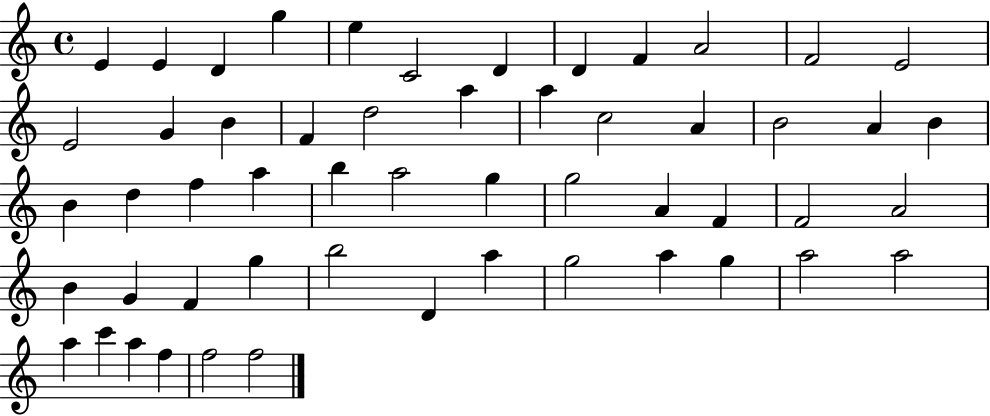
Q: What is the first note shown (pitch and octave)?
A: E4